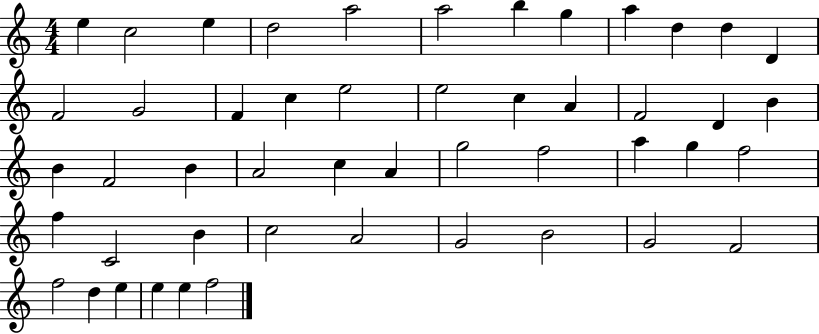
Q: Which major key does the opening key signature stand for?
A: C major